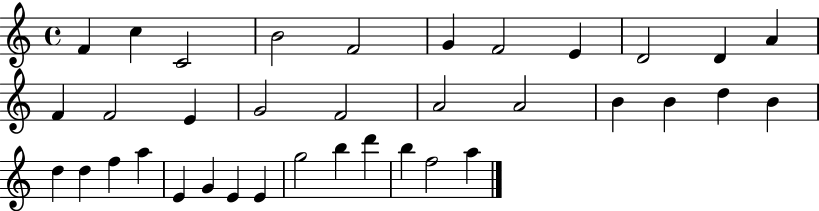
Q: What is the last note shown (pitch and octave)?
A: A5